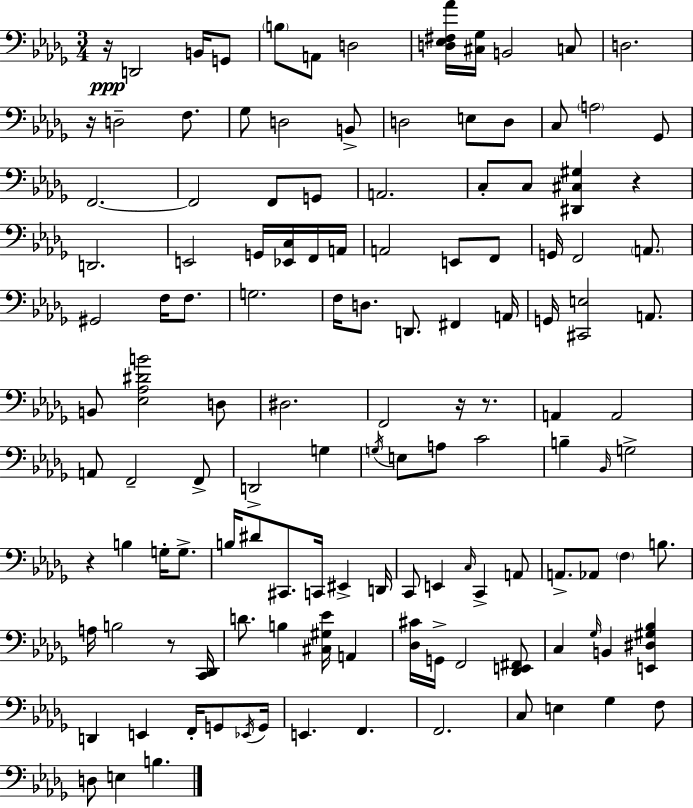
R/s D2/h B2/s G2/e B3/e A2/e D3/h [D3,Eb3,F#3,Ab4]/s [C#3,Gb3]/s B2/h C3/e D3/h. R/s D3/h F3/e. Gb3/e D3/h B2/e D3/h E3/e D3/e C3/e A3/h Gb2/e F2/h. F2/h F2/e G2/e A2/h. C3/e C3/e [D#2,C#3,G#3]/q R/q D2/h. E2/h G2/s [Eb2,C3]/s F2/s A2/s A2/h E2/e F2/e G2/s F2/h A2/e. G#2/h F3/s F3/e. G3/h. F3/s D3/e. D2/e. F#2/q A2/s G2/s [C#2,E3]/h A2/e. B2/e [Eb3,Ab3,D#4,B4]/h D3/e D#3/h. F2/h R/s R/e. A2/q A2/h A2/e F2/h F2/e D2/h G3/q {G3/s} E3/e A3/e C4/h B3/q {Bb2/s} G3/h R/q B3/q G3/s G3/e. B3/s D#4/e C#2/e. C2/s E#2/q D2/s C2/e E2/q {C3/s} C2/q A2/e A2/e. Ab2/e F3/q B3/e. A3/s B3/h R/e [C2,Db2]/s D4/e. B3/q [C#3,G#3,Eb4]/s A2/q [Db3,C#4]/s G2/s F2/h [Db2,E2,F#2]/e C3/q {Gb3/s} B2/q [E2,D#3,G#3,Bb3]/q D2/q E2/q F2/s G2/e {Eb2/s} G2/s E2/q. F2/q. F2/h. C3/e E3/q Gb3/q F3/e D3/e E3/q B3/q.